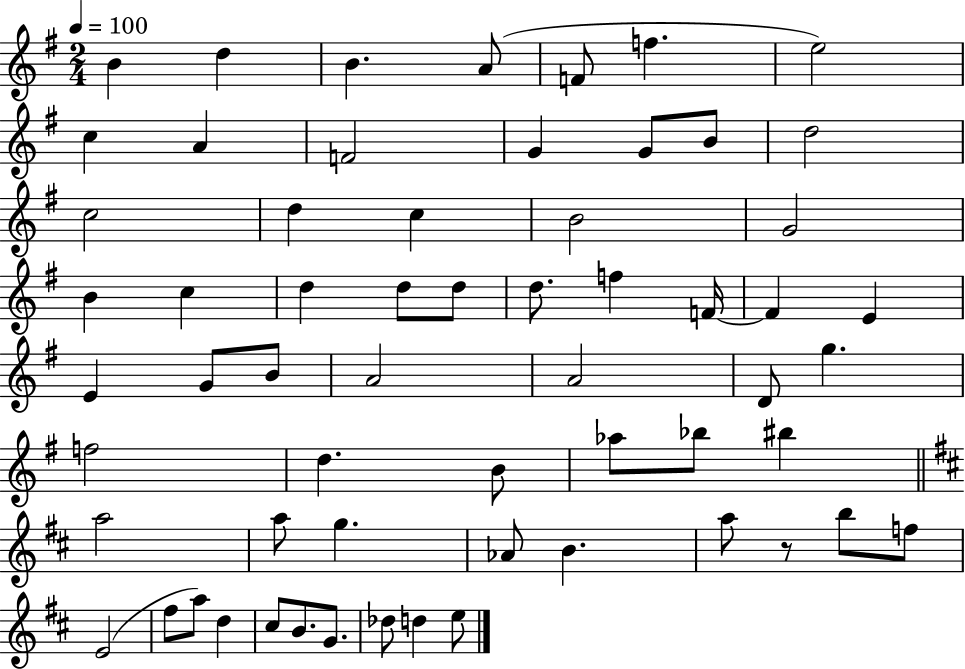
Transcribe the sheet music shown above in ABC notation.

X:1
T:
M:2/4
L:1/8
Q:1/4=100
K:G
B2 d2 | B3 (A | =F =f3 | e4) |
c2 A2 | =F4 | G2 G B | d4 |
c4 | d2 c2 | B4 | G4 |
B2 c2 | d2 d d | d3/2 =f2 =F/2- | =F2 E2 |
E2 G B | A4 | A4 | D g3 |
=f4 | d3 B | _a _b ^b2 ||
K:D
a4 | a g3 | _A B3 | a z b =f |
(E4 | f a) d2 | c B3/2 G3/2 | _d =d2 e |]